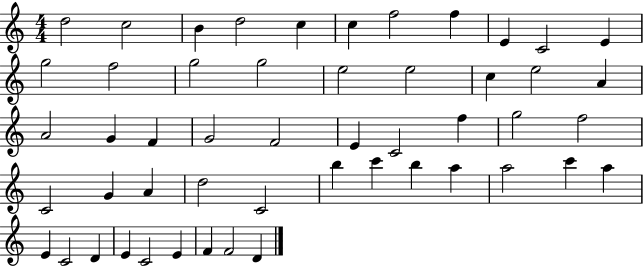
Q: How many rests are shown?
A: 0